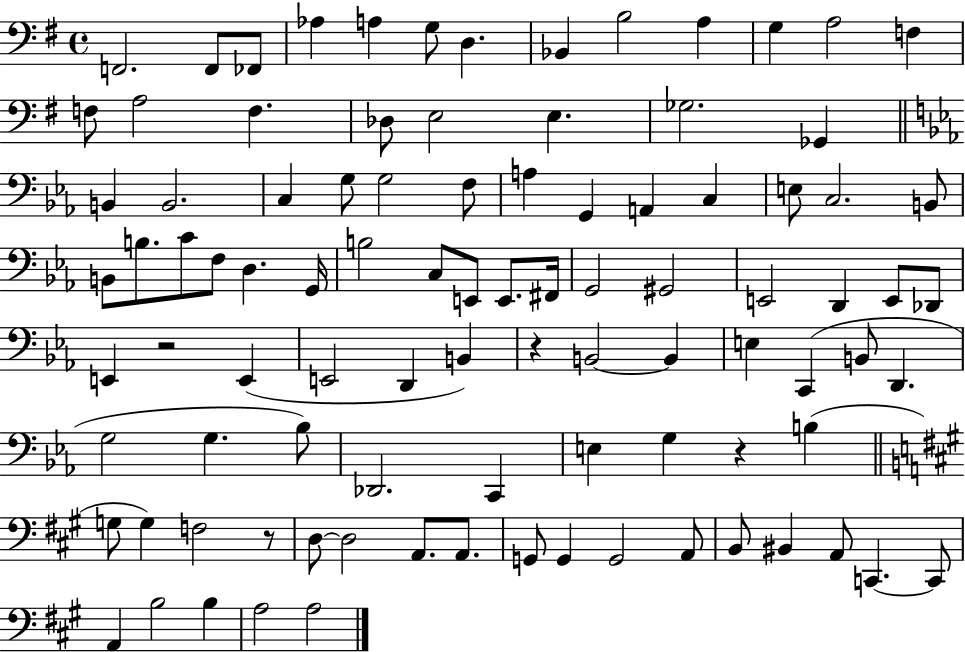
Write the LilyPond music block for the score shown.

{
  \clef bass
  \time 4/4
  \defaultTimeSignature
  \key g \major
  f,2. f,8 fes,8 | aes4 a4 g8 d4. | bes,4 b2 a4 | g4 a2 f4 | \break f8 a2 f4. | des8 e2 e4. | ges2. ges,4 | \bar "||" \break \key ees \major b,4 b,2. | c4 g8 g2 f8 | a4 g,4 a,4 c4 | e8 c2. b,8 | \break b,8 b8. c'8 f8 d4. g,16 | b2 c8 e,8 e,8. fis,16 | g,2 gis,2 | e,2 d,4 e,8 des,8 | \break e,4 r2 e,4( | e,2 d,4 b,4) | r4 b,2~ b,4 | e4 c,4( b,8 d,4. | \break g2 g4. bes8) | des,2. c,4 | e4 g4 r4 b4( | \bar "||" \break \key a \major g8 g4) f2 r8 | d8~ d2 a,8. a,8. | g,8 g,4 g,2 a,8 | b,8 bis,4 a,8 c,4.~ c,8 | \break a,4 b2 b4 | a2 a2 | \bar "|."
}